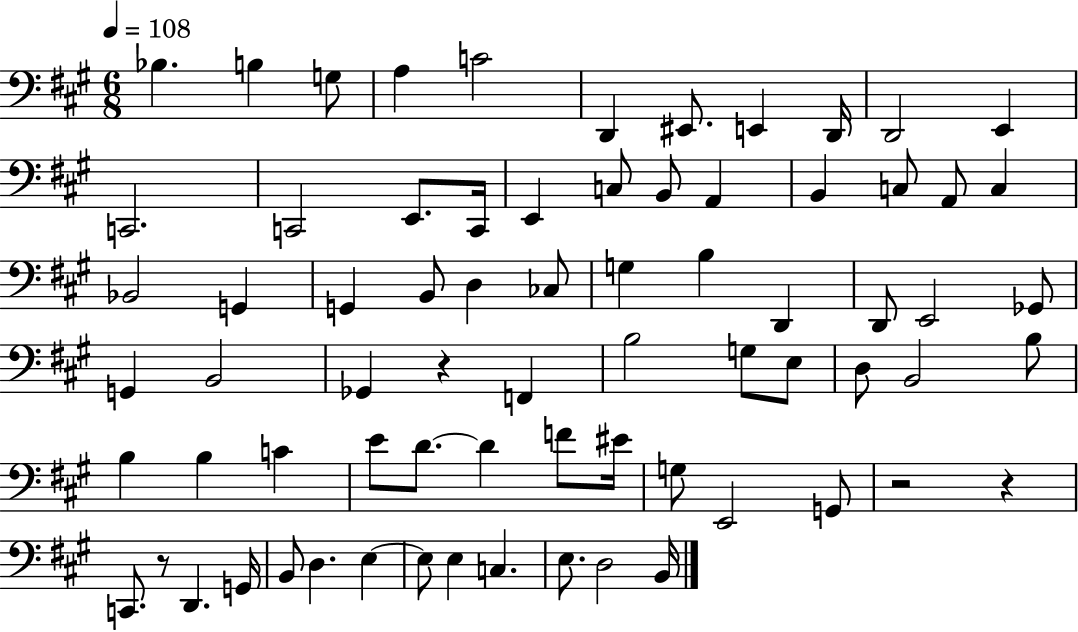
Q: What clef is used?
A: bass